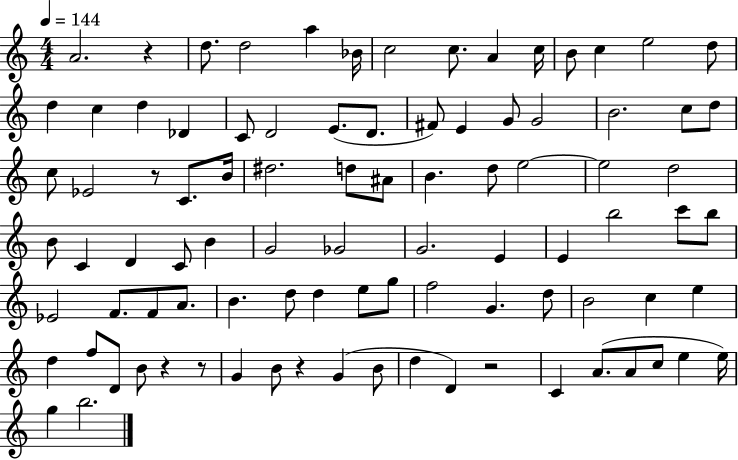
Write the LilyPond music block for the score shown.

{
  \clef treble
  \numericTimeSignature
  \time 4/4
  \key c \major
  \tempo 4 = 144
  a'2. r4 | d''8. d''2 a''4 bes'16 | c''2 c''8. a'4 c''16 | b'8 c''4 e''2 d''8 | \break d''4 c''4 d''4 des'4 | c'8 d'2 e'8.( d'8. | fis'8) e'4 g'8 g'2 | b'2. c''8 d''8 | \break c''8 ees'2 r8 c'8. b'16 | dis''2. d''8 ais'8 | b'4. d''8 e''2~ | e''2 d''2 | \break b'8 c'4 d'4 c'8 b'4 | g'2 ges'2 | g'2. e'4 | e'4 b''2 c'''8 b''8 | \break ees'2 f'8. f'8 a'8. | b'4. d''8 d''4 e''8 g''8 | f''2 g'4. d''8 | b'2 c''4 e''4 | \break d''4 f''8 d'8 b'8 r4 r8 | g'4 b'8 r4 g'4( b'8 | d''4 d'4) r2 | c'4 a'8.( a'8 c''8 e''4 e''16) | \break g''4 b''2. | \bar "|."
}